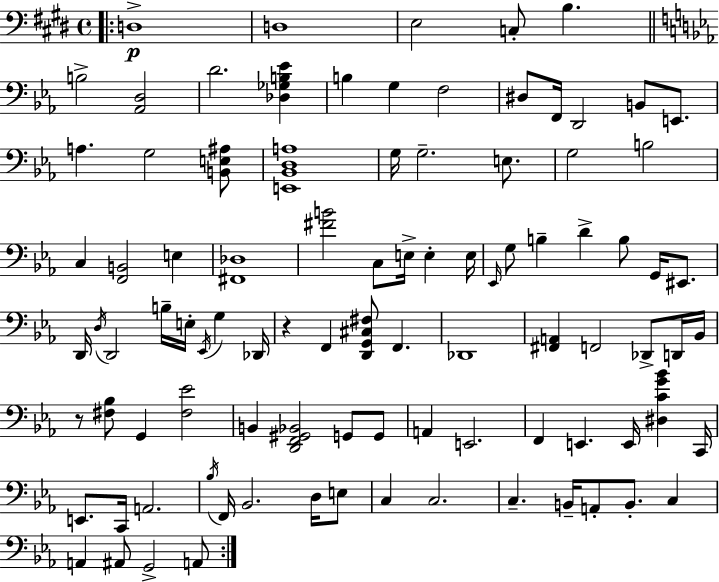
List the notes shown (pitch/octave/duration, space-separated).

D3/w D3/w E3/h C3/e B3/q. B3/h [Ab2,D3]/h D4/h. [Db3,Gb3,B3,Eb4]/q B3/q G3/q F3/h D#3/e F2/s D2/h B2/e E2/e. A3/q. G3/h [B2,E3,A#3]/e [E2,Bb2,D3,A3]/w G3/s G3/h. E3/e. G3/h B3/h C3/q [F2,B2]/h E3/q [F#2,Db3]/w [F#4,B4]/h C3/e E3/s E3/q E3/s {Eb2/s} G3/e B3/q D4/q B3/e G2/s E#2/e. D2/s {D3/s} D2/h B3/s E3/s {Eb2/s} G3/q Db2/s R/q F2/q [D2,G2,C#3,F#3]/e F2/q. Db2/w [F#2,A2]/q F2/h Db2/e D2/s Bb2/s R/e [F#3,Bb3]/e G2/q [F#3,Eb4]/h B2/q [D2,F2,G#2,Bb2]/h G2/e G2/e A2/q E2/h. F2/q E2/q. E2/s [D#3,C4,G4,Bb4]/q C2/s E2/e. C2/s A2/h. {Bb3/s} F2/s Bb2/h. D3/s E3/e C3/q C3/h. C3/q. B2/s A2/e B2/e. C3/q A2/q A#2/e G2/h A2/e